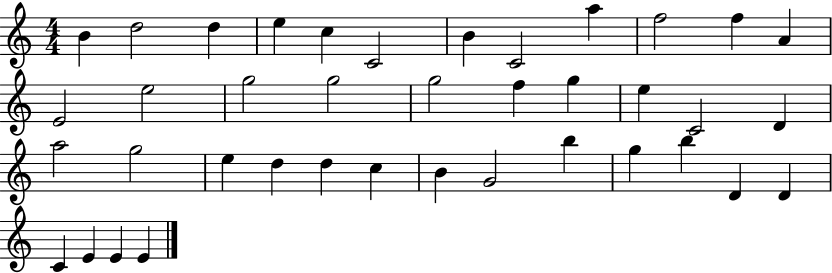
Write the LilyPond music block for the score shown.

{
  \clef treble
  \numericTimeSignature
  \time 4/4
  \key c \major
  b'4 d''2 d''4 | e''4 c''4 c'2 | b'4 c'2 a''4 | f''2 f''4 a'4 | \break e'2 e''2 | g''2 g''2 | g''2 f''4 g''4 | e''4 c'2 d'4 | \break a''2 g''2 | e''4 d''4 d''4 c''4 | b'4 g'2 b''4 | g''4 b''4 d'4 d'4 | \break c'4 e'4 e'4 e'4 | \bar "|."
}